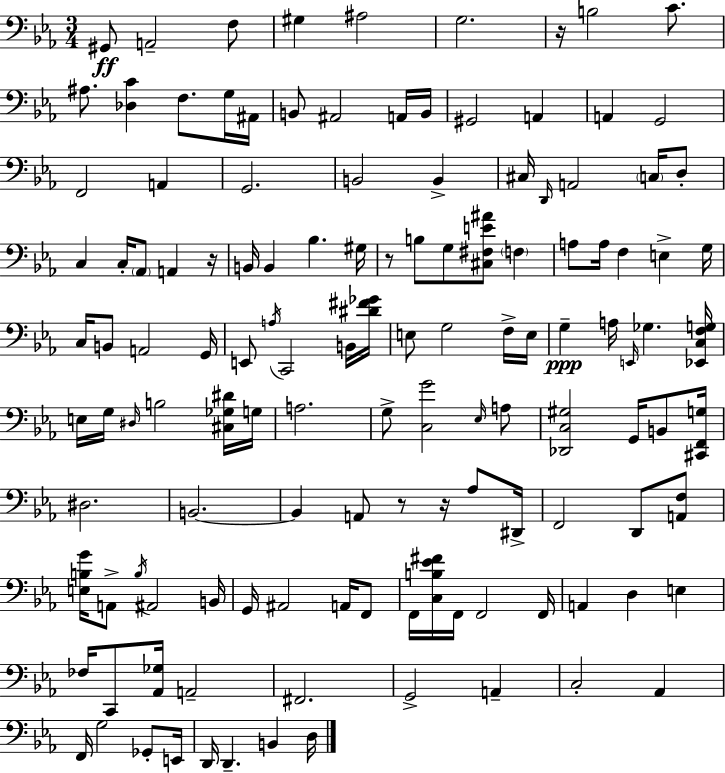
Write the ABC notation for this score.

X:1
T:
M:3/4
L:1/8
K:Cm clef=bass
!ff!^G,, !tenuto!=A,,4 F, | ^G,2 ^A,4 | G,6 | z/2 =B,4 C3/2 |
^A,3/2 [_D,C]2 F,3/2 G,/2 ^A,,/2 | =B,, ^A,,4 =A,,/2 =B,,/2 | ^G,,4 =A,,2 | =A,,2 G,,4 |
F,,4 =A,,2 | G,,6 | =B,,4 !accent!=B,,2 | ^C,/2 {D,,/2} =A,,4 =C,/2 .D, |
C,2 .C,/2 A,, =A,,2 z/2 | =B,,/2 =B,,2 _B,3 ^G,/2 | z =B, G, [^C,^F,=E^A] =F,2 | =A, =A,/2 F,2 !accent!=E,2 G,/2 |
C,/2 =B,, =A,,4 G,,/2 | =E,, {/=A,/2} C,,4 =B,,/2 [^D^F_G]/2 | =E, G,4 !accent!F,/2 =E,/2 | !ppp!!tenuto!G,2 =A,/2 {=E,,/2} _G,3 [_E,,C,F,=G,]/2 |
=E,/2 G,/2 {^D,/2} =B,4 [^C,_G,^D]/2 =G,/2 | =A,6 | !accent!G, [C,G]4 {E,/2} =A, | [_D,,C,^G,]4 =G,,/2 =B,, [^C,,F,,=G,]/2 |
^D,6 | =B,,6- | =B,,2 =A,, z z/2 _A, !accent!^D,,/2 | F,,4 D,, [=A,,F,] |
[=E,=B,G]/2 !accent!=A,, {/=B,/2} ^A,,4 =B,,/2 | G,,/2 ^A,,4 =A,,/2 F,, | F,,/2 [C,=B,E^F]/2 =F,,/2 =F,,4 =F,,/2 | =A,,2 D,2 =E,2 |
_F,/2 C,, [A,,_G,]/2 !tenuto!=A,,4 | ^F,,6 | !accent!G,,4 !tenuto!=A,,2 | .C,4 A,,2 |
F,,/2 G,4 ._G,, =E,,/2 | D,,/2 !tenuto!D,,3 =B,,2 D,/2 |]